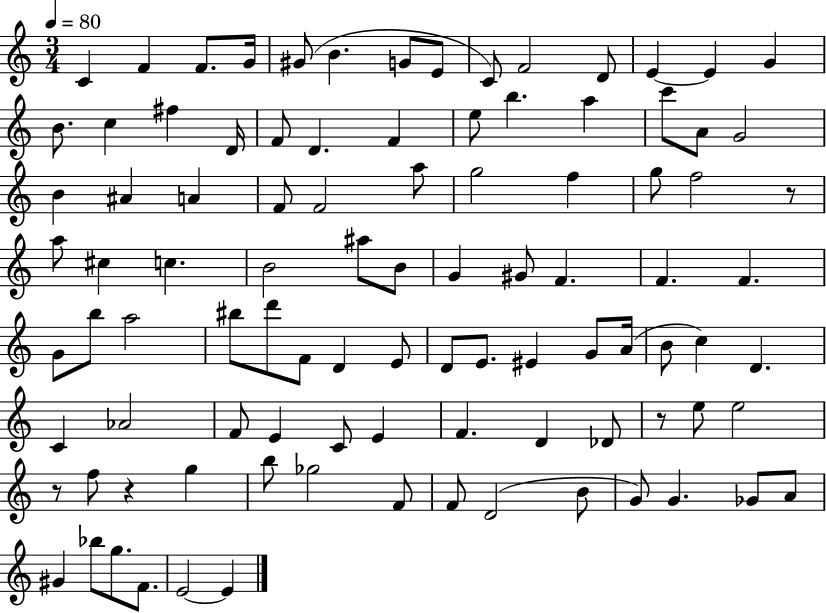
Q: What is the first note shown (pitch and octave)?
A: C4